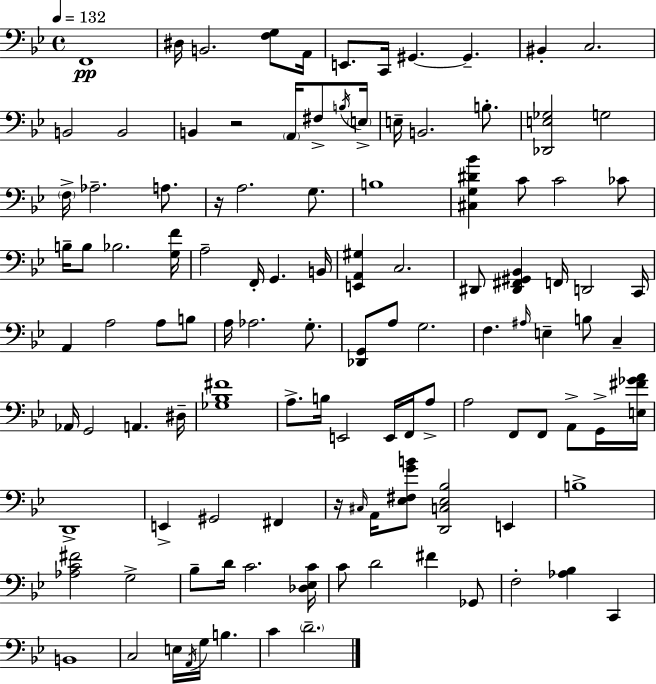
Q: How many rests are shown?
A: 3